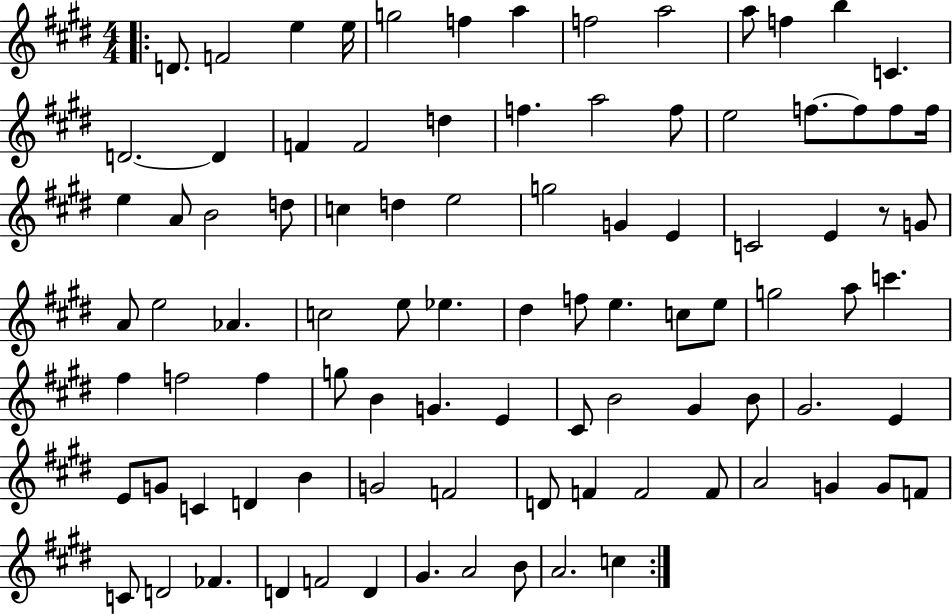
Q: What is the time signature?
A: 4/4